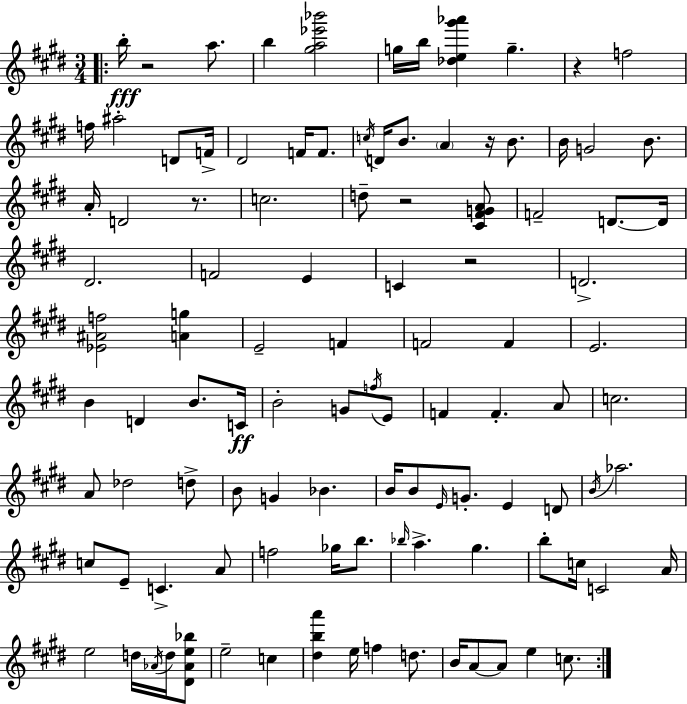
{
  \clef treble
  \numericTimeSignature
  \time 3/4
  \key e \major
  \repeat volta 2 { \bar ".|:" b''16-.\fff r2 a''8. | b''4 <gis'' a'' ees''' bes'''>2 | g''16 b''16 <des'' e'' gis''' aes'''>4 g''4.-- | r4 f''2 | \break f''16 ais''2-. d'8 f'16-> | dis'2 f'16 f'8. | \acciaccatura { c''16 } d'16 b'8. \parenthesize a'4 r16 b'8. | b'16 g'2 b'8. | \break a'16-. d'2 r8. | c''2. | d''8-- r2 <cis' fis' g' a'>8 | f'2-- d'8.~ d'16 | \break dis'2. | f'2 e'4 | c'4 r2 | d'2.-> | \break <ees' ais' f''>2 <a' g''>4 | e'2-- f'4 | f'2 f'4 | e'2. | \break b'4 d'4 b'8. c'16\ff | b'2-. g'8 \acciaccatura { f''16 } e'8 | f'4 f'4.-. a'8 | c''2. | \break a'8 des''2 d''8-> | b'8 g'4 bes'4. | b'16 b'8 \grace { e'16 } g'8.-. e'4 d'8 | \acciaccatura { b'16 } aes''2. | \break c''8 e'8-- c'4.-> a'8 | f''2 ges''16 b''8. | \grace { bes''16 } a''4.-> gis''4. | b''8-. c''16 c'2 a'16 | \break e''2 d''16 \acciaccatura { aes'16 } d''16 <dis' aes' e'' bes''>8 | e''2-- c''4 | <dis'' b'' a'''>4 e''16 f''4 d''8. | b'16 a'8~ a'8 e''4 c''8. | \break }
}